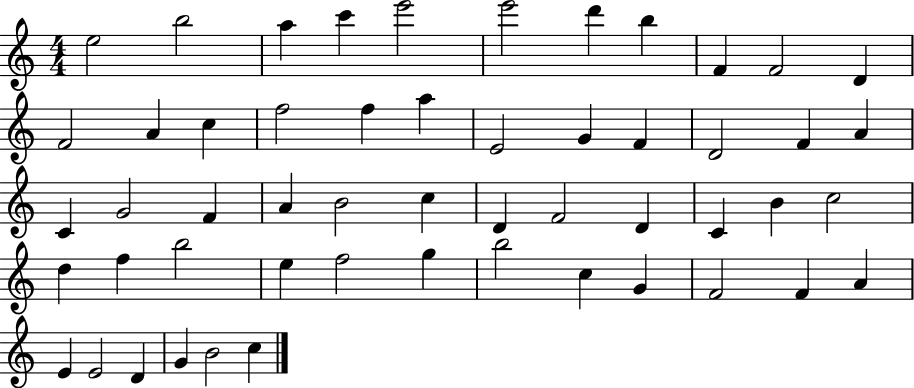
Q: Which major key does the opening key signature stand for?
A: C major